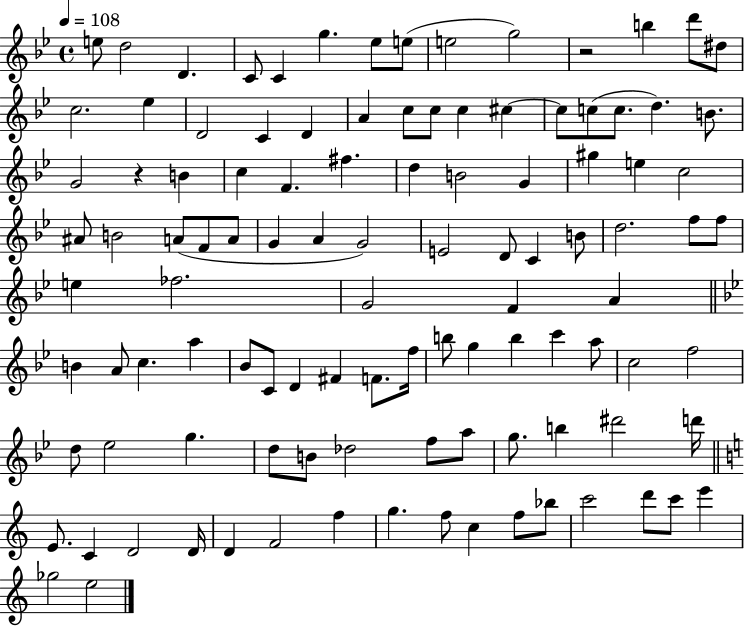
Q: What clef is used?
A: treble